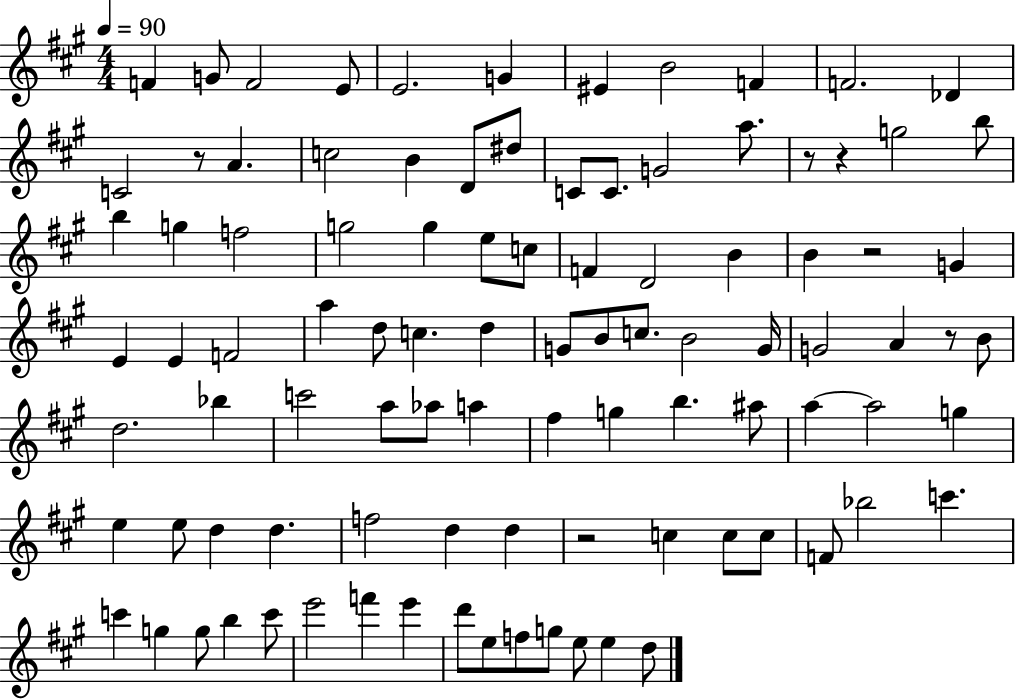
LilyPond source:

{
  \clef treble
  \numericTimeSignature
  \time 4/4
  \key a \major
  \tempo 4 = 90
  f'4 g'8 f'2 e'8 | e'2. g'4 | eis'4 b'2 f'4 | f'2. des'4 | \break c'2 r8 a'4. | c''2 b'4 d'8 dis''8 | c'8 c'8. g'2 a''8. | r8 r4 g''2 b''8 | \break b''4 g''4 f''2 | g''2 g''4 e''8 c''8 | f'4 d'2 b'4 | b'4 r2 g'4 | \break e'4 e'4 f'2 | a''4 d''8 c''4. d''4 | g'8 b'8 c''8. b'2 g'16 | g'2 a'4 r8 b'8 | \break d''2. bes''4 | c'''2 a''8 aes''8 a''4 | fis''4 g''4 b''4. ais''8 | a''4~ a''2 g''4 | \break e''4 e''8 d''4 d''4. | f''2 d''4 d''4 | r2 c''4 c''8 c''8 | f'8 bes''2 c'''4. | \break c'''4 g''4 g''8 b''4 c'''8 | e'''2 f'''4 e'''4 | d'''8 e''8 f''8 g''8 e''8 e''4 d''8 | \bar "|."
}